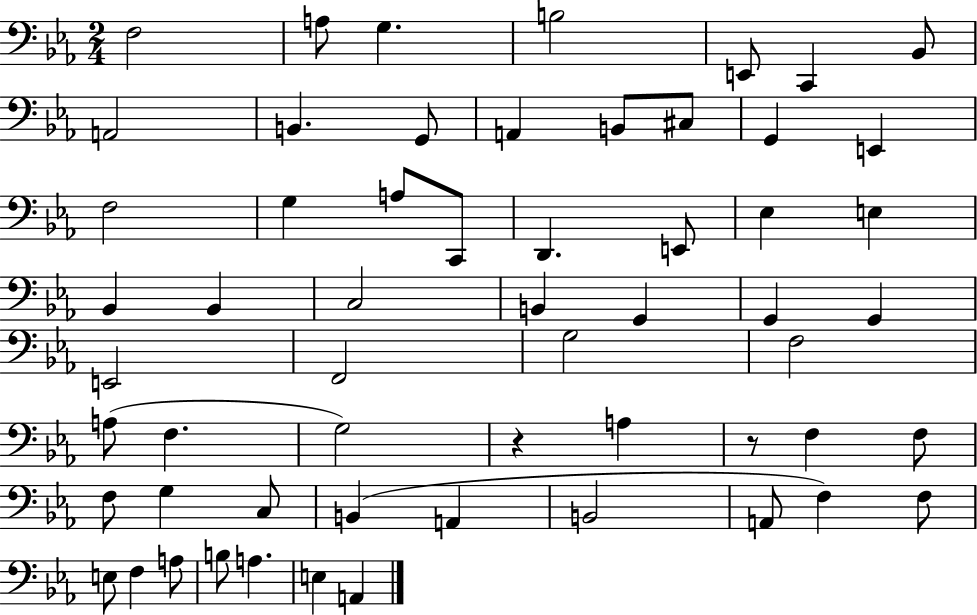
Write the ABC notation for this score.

X:1
T:
M:2/4
L:1/8
K:Eb clef=bass
F,4 | =A, G,3 | =B,4 | =E,, C,,2 B,, |
=A,,4 | =B,,3 G,, | =A,,2 =B,, ^C, | G,,2 =E,,2 |
F,4 | G,2 =A, C,, | D,,3 =E,, | E,2 =E,2 |
B,,2 B,,2 | C,4 | =B,,2 G,,2 | G,,2 G,,2 |
=E,,4 | F,,4 | G,4 | F,4 |
(=A, F,3 | G,4) | z2 =A,2 | z F,2 F, |
F, G,2 C, | (=B,,2 =A,,2 | =B,,4 | =A,, F,2) F, |
=E, F,2 =A, | =B, =A,3 | =E,2 =A,,2 |]